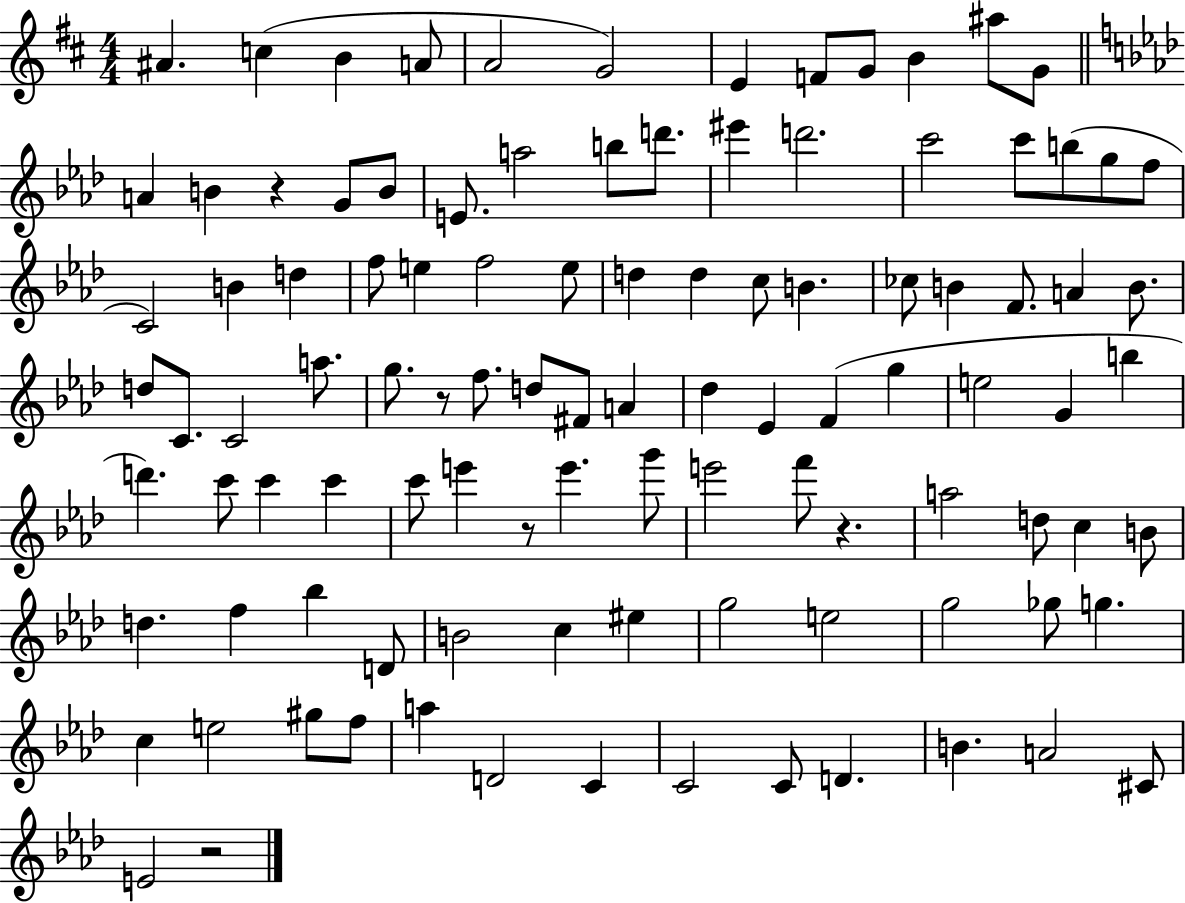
X:1
T:
M:4/4
L:1/8
K:D
^A3 (=c2 B2 =A | A4 G4) | E2 =F G B2 ^a G ||
K:Ab
=A2 =B2 z2 G =B | =E3/2 =a4 =b =d'3/2 | ^e'2 =d'6 | c'4 c' (=b g f |
C4) =B2 =d2 | f =e2 f4 =e | =d2 =d2 c =B3 | _c =B2 F3/2 =A2 =B3/2 |
=d C3/2 C4 =a3/2 | g3/2 z f3/2 =d ^F =A2 | d2 E2 (F2 g2 | =e4 G2 =b2 |
=d'3) c' c'2 c'2 | c' =e'2 z =e'3 g' | =e'4 f' z3 | =a4 =d c2 =B |
=d3 f2 b2 =D | =B4 c2 ^e2 | g4 =e4 | g4 _g =g3 |
c2 =e4 ^g f | =a2 =D4 C2 | C4 C =D3 | =B3 =A4 ^C |
=E4 z4 |]